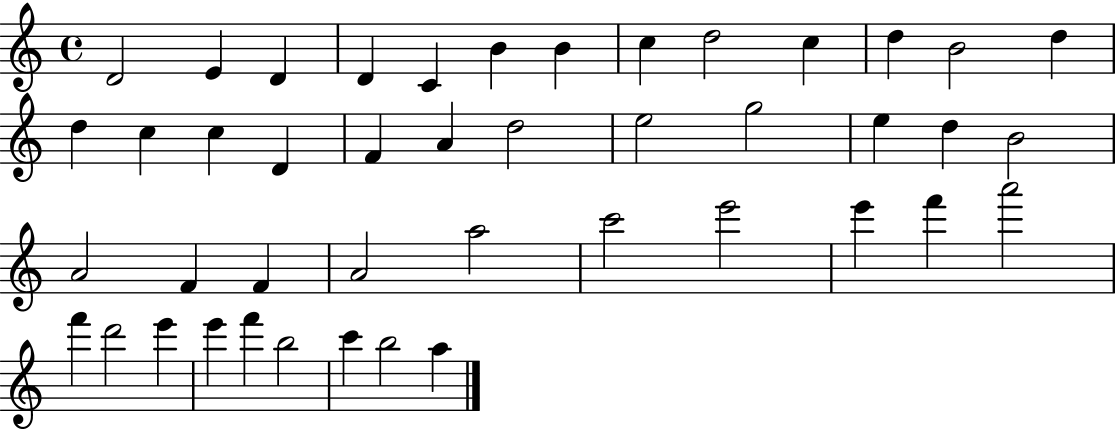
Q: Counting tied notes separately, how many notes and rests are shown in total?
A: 44